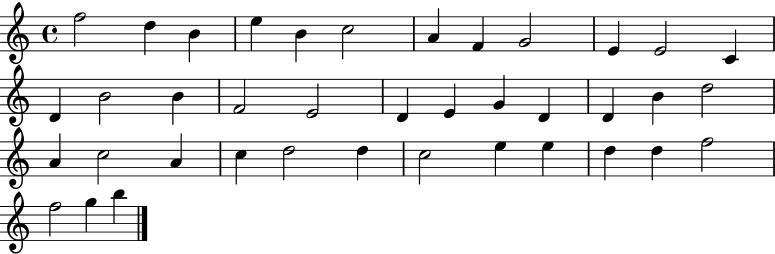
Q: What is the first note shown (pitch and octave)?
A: F5